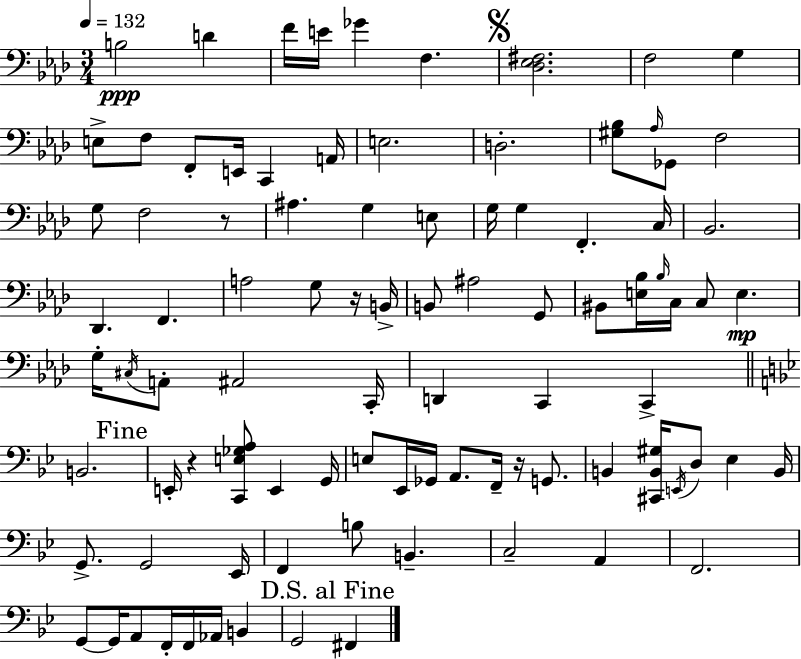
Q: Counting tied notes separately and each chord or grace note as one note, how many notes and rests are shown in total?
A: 92